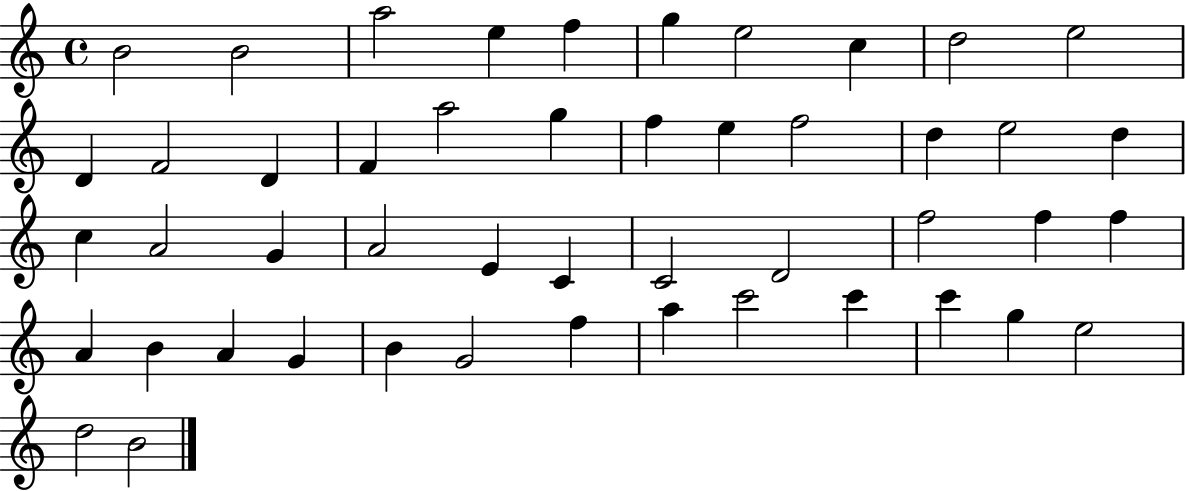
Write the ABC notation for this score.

X:1
T:
M:C
L:1/8
K:C
B4 B4 | a4 e2 f2 | g2 e4 c2 | d4 e4 |
D2 F4 D2 | F2 a4 g2 | f2 e2 f4 | d2 e4 d2 |
c2 A4 G2 | A4 E2 C2 | C4 D4 | f4 f2 f2 |
A2 B2 A2 G2 | B2 G4 f2 | a2 c'4 c'2 | c'2 g2 e4 |
d4 B4 |]